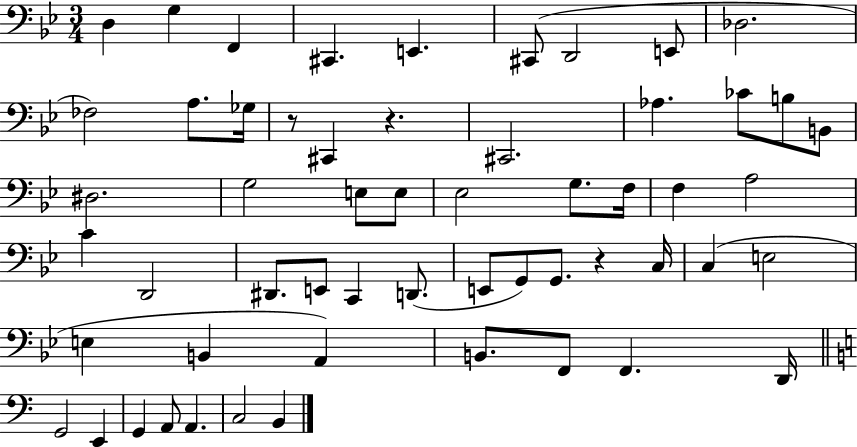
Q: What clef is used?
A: bass